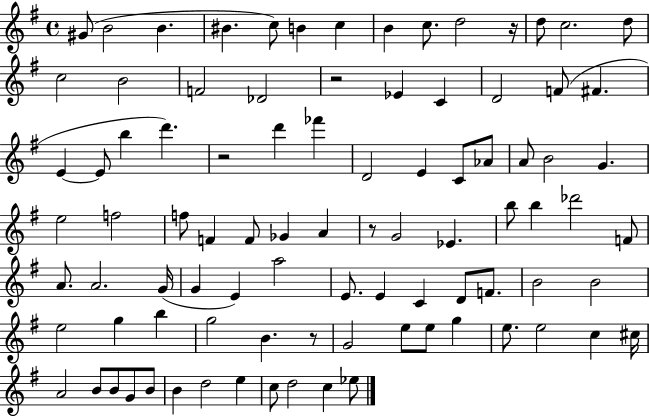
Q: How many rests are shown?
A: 5